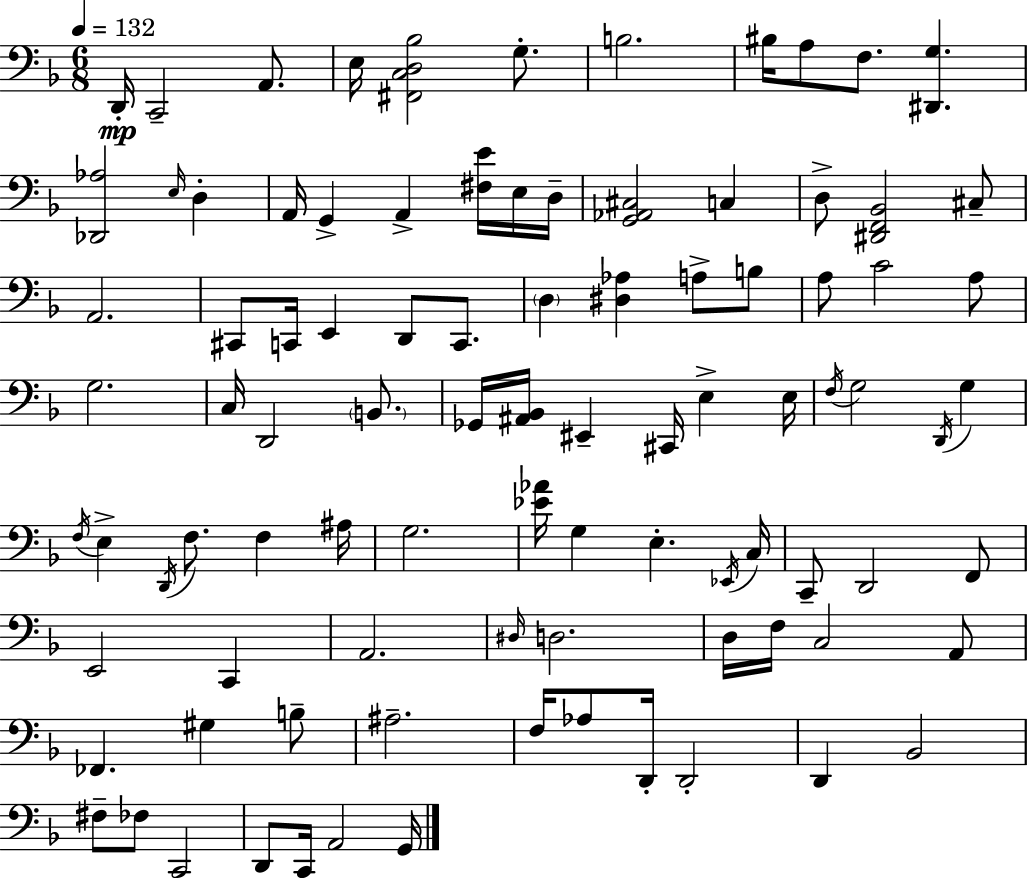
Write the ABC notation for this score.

X:1
T:
M:6/8
L:1/8
Q:1/4=132
K:F clef=bass
!mp!.D,,/2 !tenuto!C,,4 A,,3/2 | E,/2 [^F,,C,D,B,]4 .G,3/2 | =B,6 | ^B,/2 A, F,3/2 [^D,,G,]3 |
[_D,,_A,]4 {E,/2} .=D,2 | A,,/2 !accent!G,,2 !accent!A,,2 [^F,E]/2 E,/2 !tenuto!D,/2 | [G,,_A,,^C,]4 =C,2 | !accent!D, [^D,,F,,B,,]4 !tenuto!^C, |
A,,6 | ^C,, =C,,/2 E,,2 D,, =C,,3/2 | D,2 [^D,_A,]2 !accent!=A, =B, | A, C4 A, |
G,6 | C,/2 D,,4 =B,,3/2 | _G,,/2 [^A,,B,,]/2 !tenuto!^E,,2 ^C,,/2 !accent!=E,2 =E,/2 | {/F,/2} G,4 {/D,,/2} G,2 |
{/F,/2} !accent!E,2 {/D,,/2} F,3/2 F,2 ^A,/2 | G,6 | [_E_A]/2 G,2 .=E,3 {/_E,,/2} C,/2 | !tenuto!C,, D,,4 F,, |
E,,4 C,,2 | A,,6 | {^D,/2} =D,6 | D,/2 F,/2 C,4 A,, |
_F,,3 ^G,2 !tenuto!=B, | !tenuto!^A,6 | F,/2 _A, .D,,/2 .D,,4 | D,,2 B,,4 |
!tenuto!^F, _F, C,,4 | D,, C,,/2 A,,4 G,,/2 |]